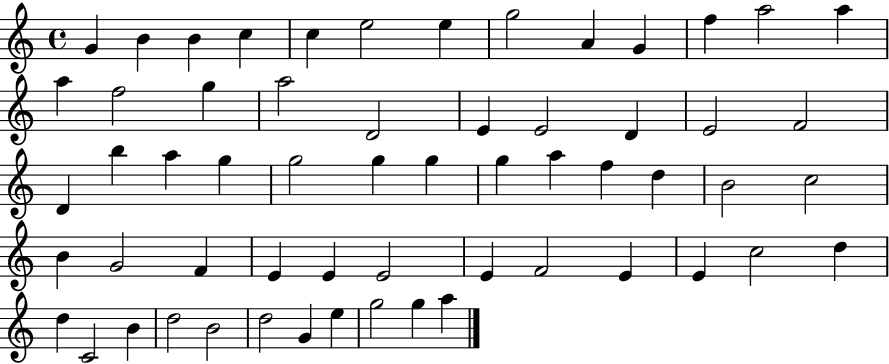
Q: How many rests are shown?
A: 0